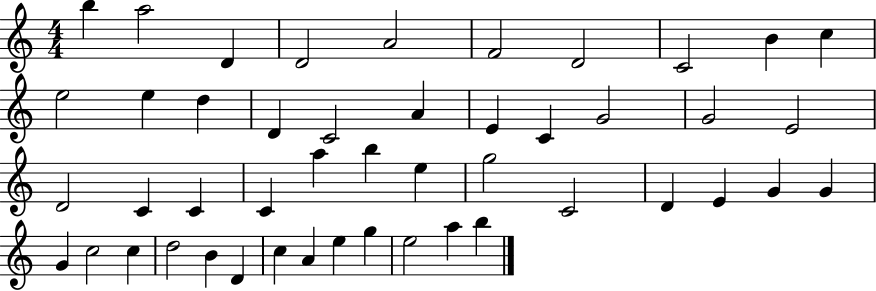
{
  \clef treble
  \numericTimeSignature
  \time 4/4
  \key c \major
  b''4 a''2 d'4 | d'2 a'2 | f'2 d'2 | c'2 b'4 c''4 | \break e''2 e''4 d''4 | d'4 c'2 a'4 | e'4 c'4 g'2 | g'2 e'2 | \break d'2 c'4 c'4 | c'4 a''4 b''4 e''4 | g''2 c'2 | d'4 e'4 g'4 g'4 | \break g'4 c''2 c''4 | d''2 b'4 d'4 | c''4 a'4 e''4 g''4 | e''2 a''4 b''4 | \break \bar "|."
}